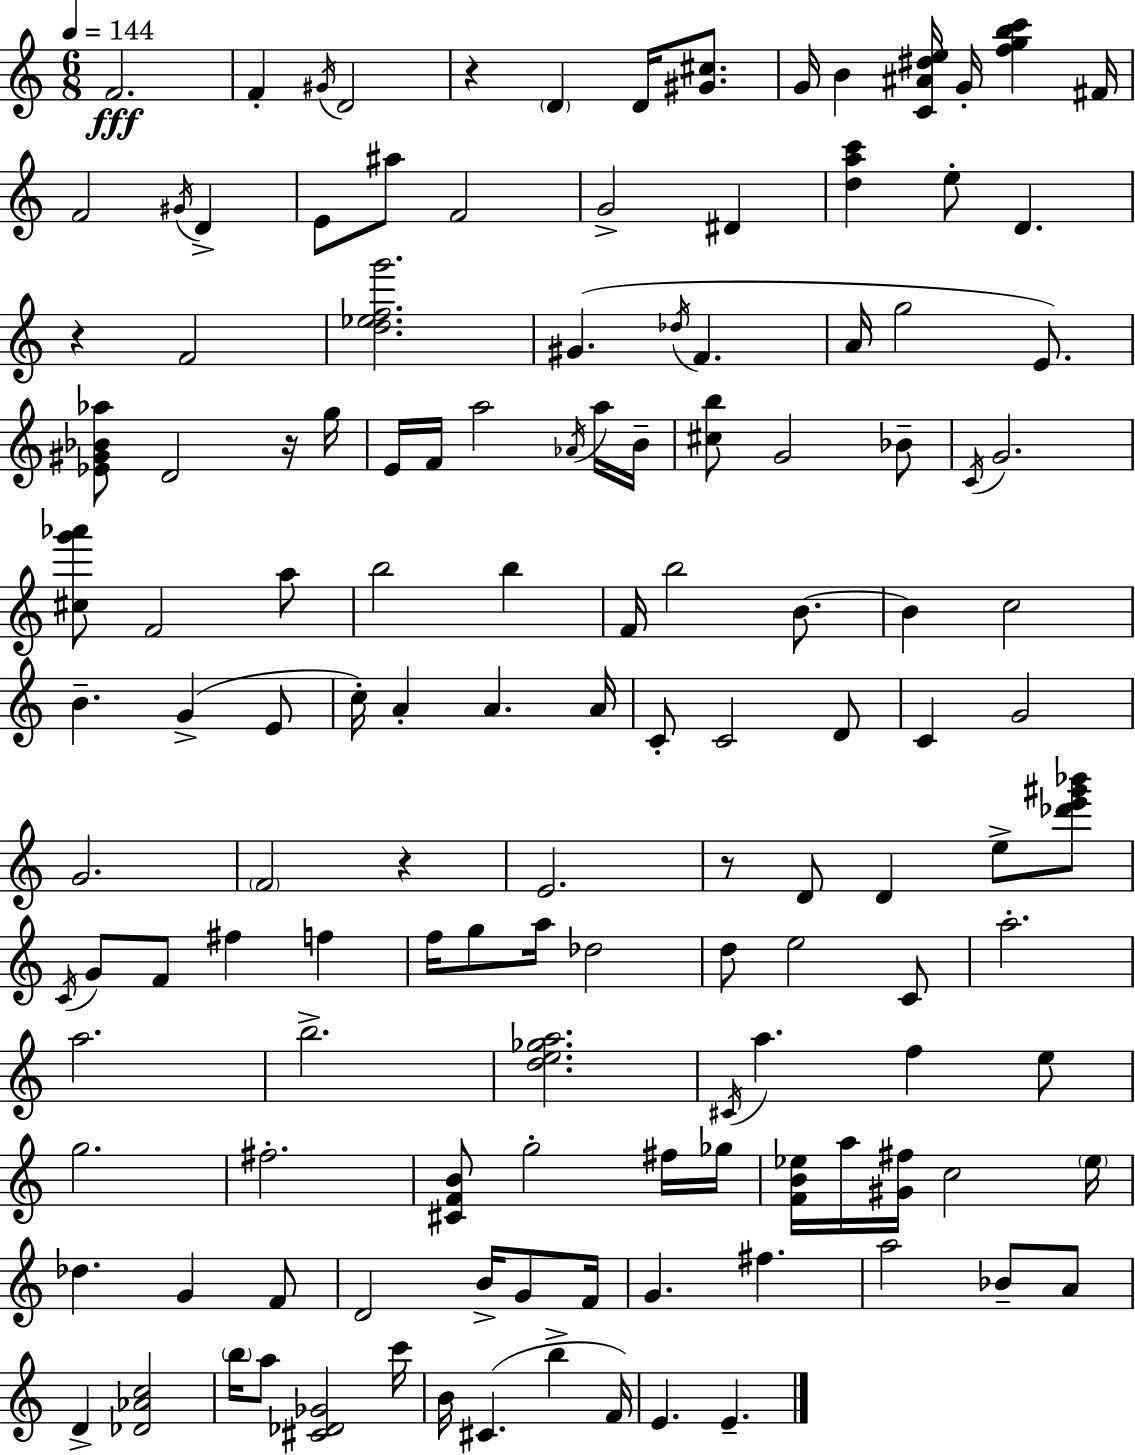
F4/h. F4/q {G#4/s} D4/h R/q D4/q D4/s [G#4,C#5]/e. G4/s B4/q [C4,A#4,D#5,E5]/s G4/s [F5,G5,B5,C6]/q F#4/s F4/h {G#4/s} D4/q E4/e A#5/e F4/h G4/h D#4/q [D5,A5,C6]/q E5/e D4/q. R/q F4/h [D5,Eb5,F5,G6]/h. G#4/q. {Db5/s} F4/q. A4/s G5/h E4/e. [Eb4,G#4,Bb4,Ab5]/e D4/h R/s G5/s E4/s F4/s A5/h {Ab4/s} A5/s B4/s [C#5,B5]/e G4/h Bb4/e {C4/s} G4/h. [C#5,G6,Ab6]/e F4/h A5/e B5/h B5/q F4/s B5/h B4/e. B4/q C5/h B4/q. G4/q E4/e C5/s A4/q A4/q. A4/s C4/e C4/h D4/e C4/q G4/h G4/h. F4/h R/q E4/h. R/e D4/e D4/q E5/e [Db6,E6,G#6,Bb6]/e {C4/s} G4/e F4/e F#5/q F5/q F5/s G5/e A5/s Db5/h D5/e E5/h C4/e A5/h. A5/h. B5/h. [D5,E5,Gb5,A5]/h. {C#4/s} A5/q. F5/q E5/e G5/h. F#5/h. [C#4,F4,B4]/e G5/h F#5/s Gb5/s [F4,B4,Eb5]/s A5/s [G#4,F#5]/s C5/h Eb5/s Db5/q. G4/q F4/e D4/h B4/s G4/e F4/s G4/q. F#5/q. A5/h Bb4/e A4/e D4/q [Db4,Ab4,C5]/h B5/s A5/e [C#4,Db4,Gb4]/h C6/s B4/s C#4/q. B5/q F4/s E4/q. E4/q.